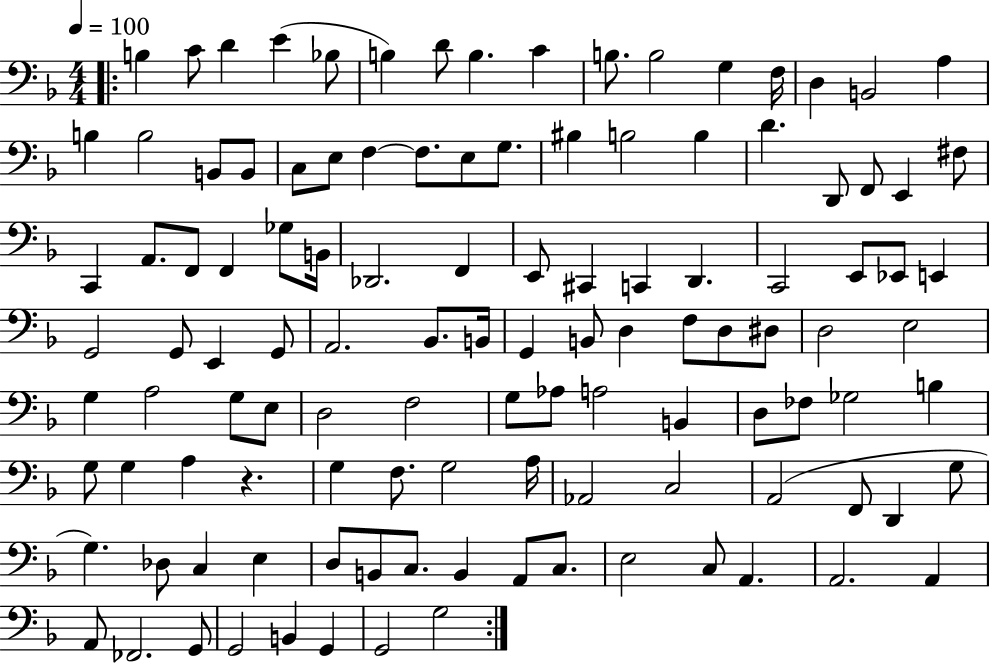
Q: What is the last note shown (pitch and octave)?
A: G3